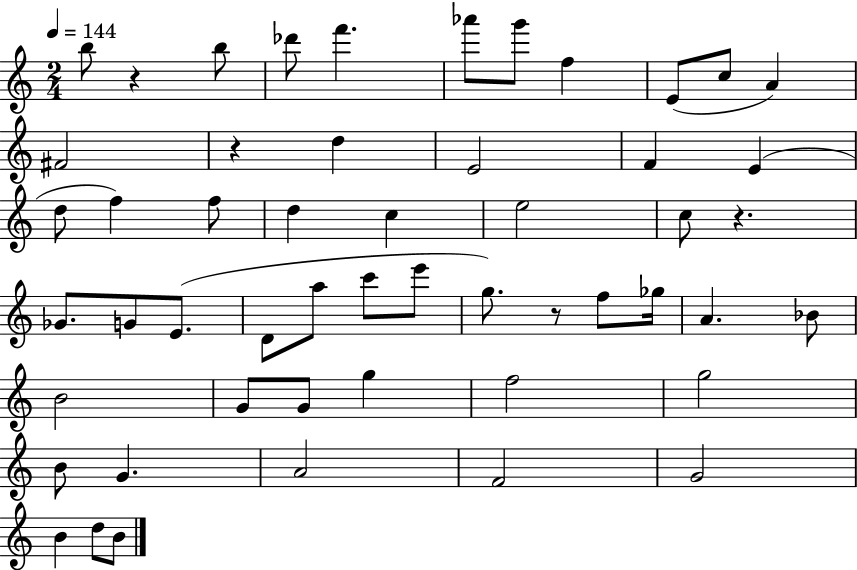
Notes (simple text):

B5/e R/q B5/e Db6/e F6/q. Ab6/e G6/e F5/q E4/e C5/e A4/q F#4/h R/q D5/q E4/h F4/q E4/q D5/e F5/q F5/e D5/q C5/q E5/h C5/e R/q. Gb4/e. G4/e E4/e. D4/e A5/e C6/e E6/e G5/e. R/e F5/e Gb5/s A4/q. Bb4/e B4/h G4/e G4/e G5/q F5/h G5/h B4/e G4/q. A4/h F4/h G4/h B4/q D5/e B4/e